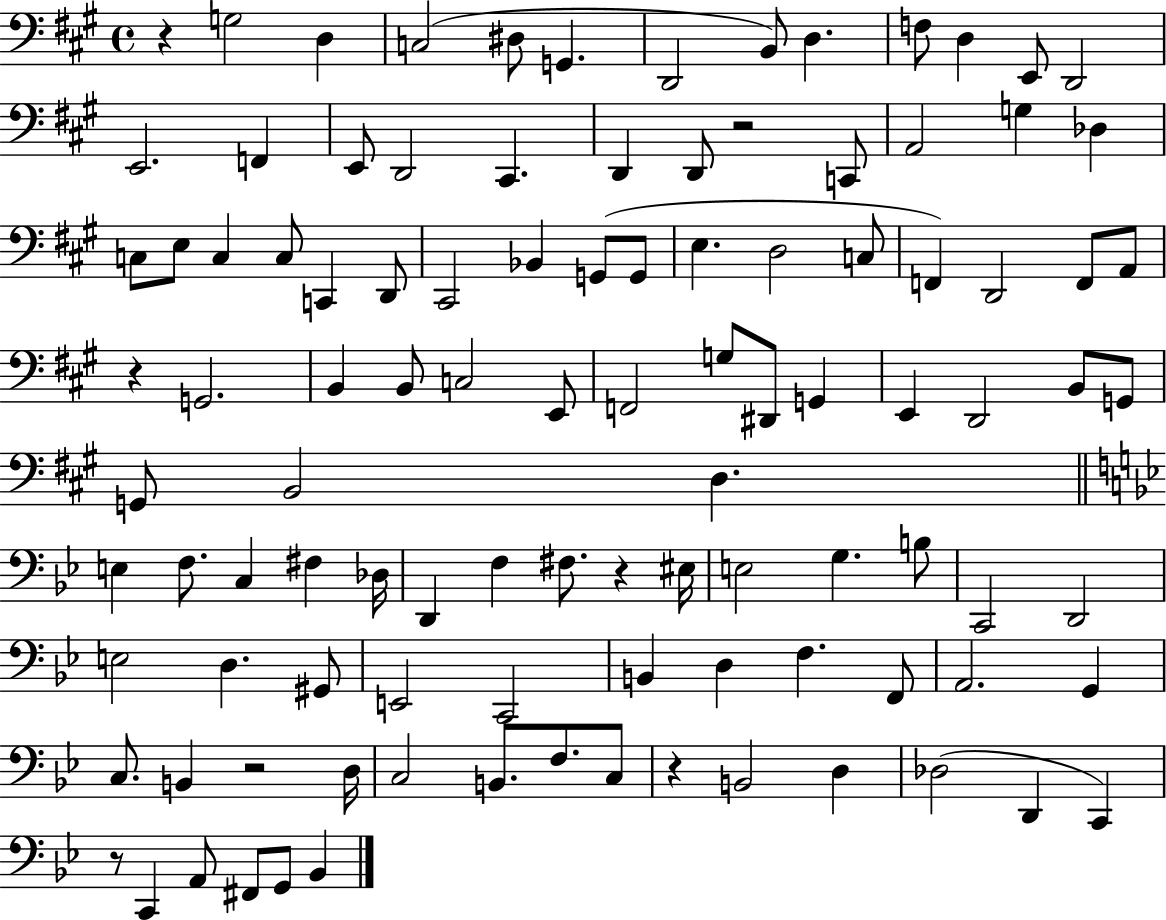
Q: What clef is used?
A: bass